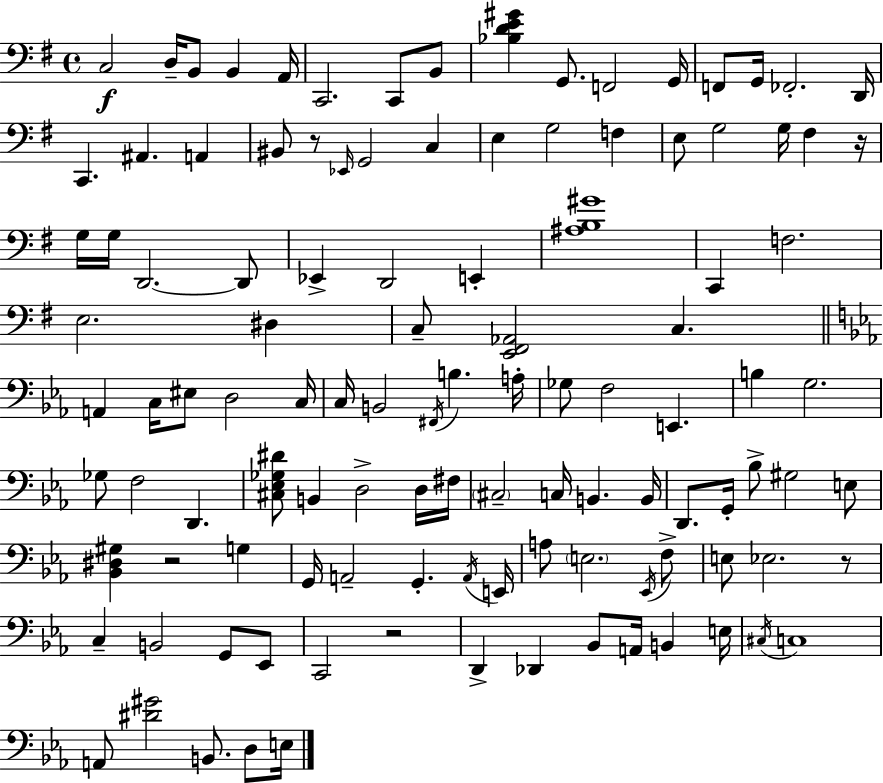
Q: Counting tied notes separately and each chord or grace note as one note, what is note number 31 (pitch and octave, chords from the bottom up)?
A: G3